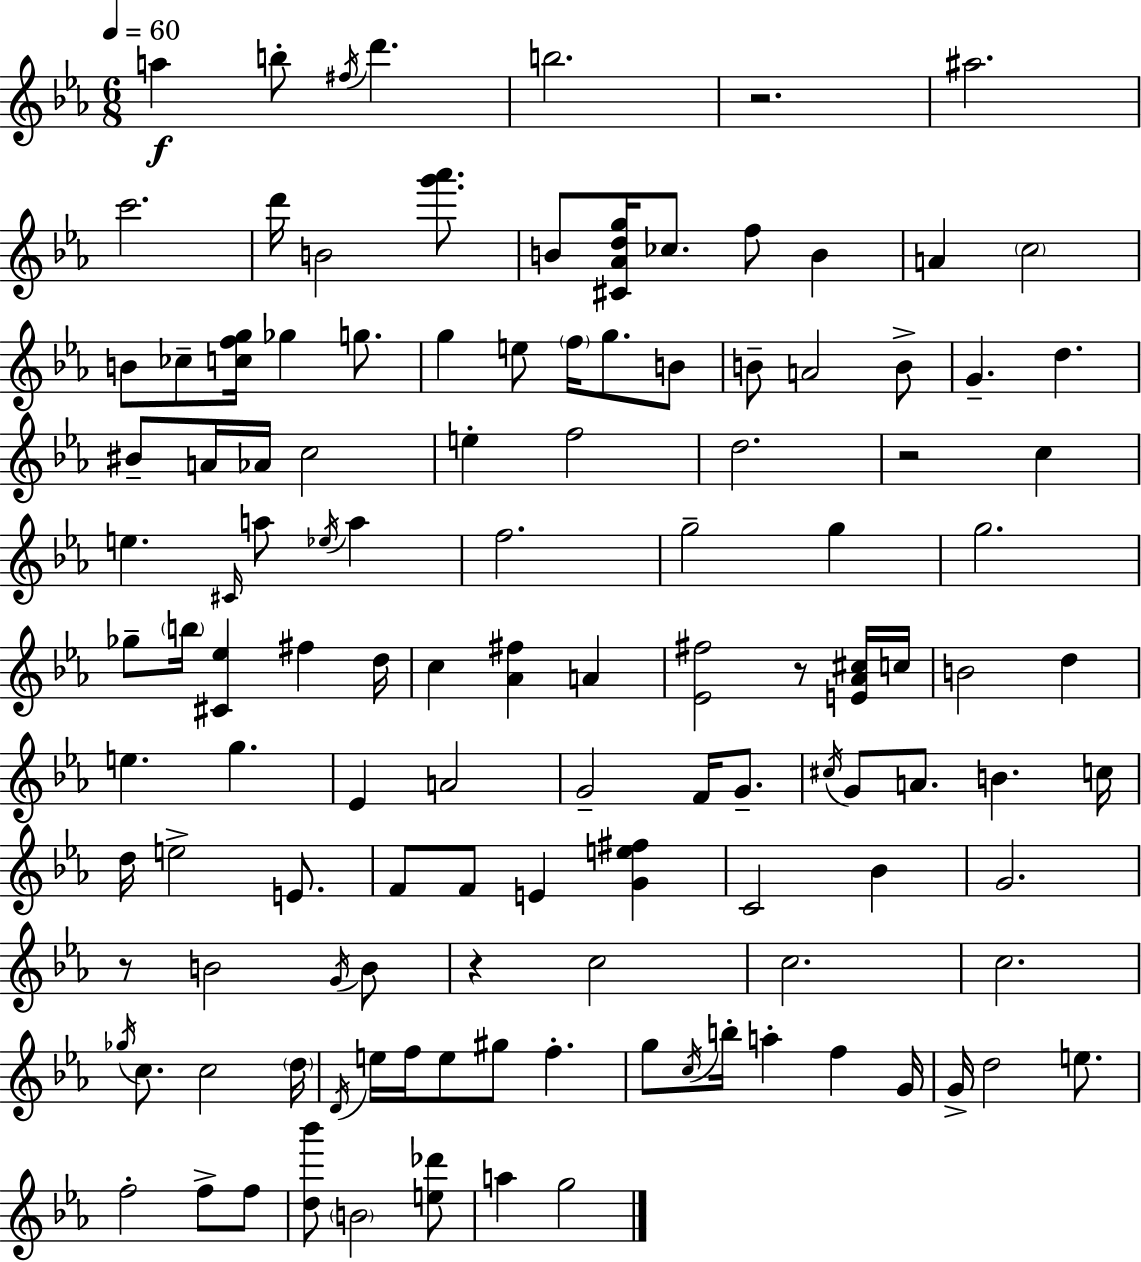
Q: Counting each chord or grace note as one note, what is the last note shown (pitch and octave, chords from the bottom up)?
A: G5